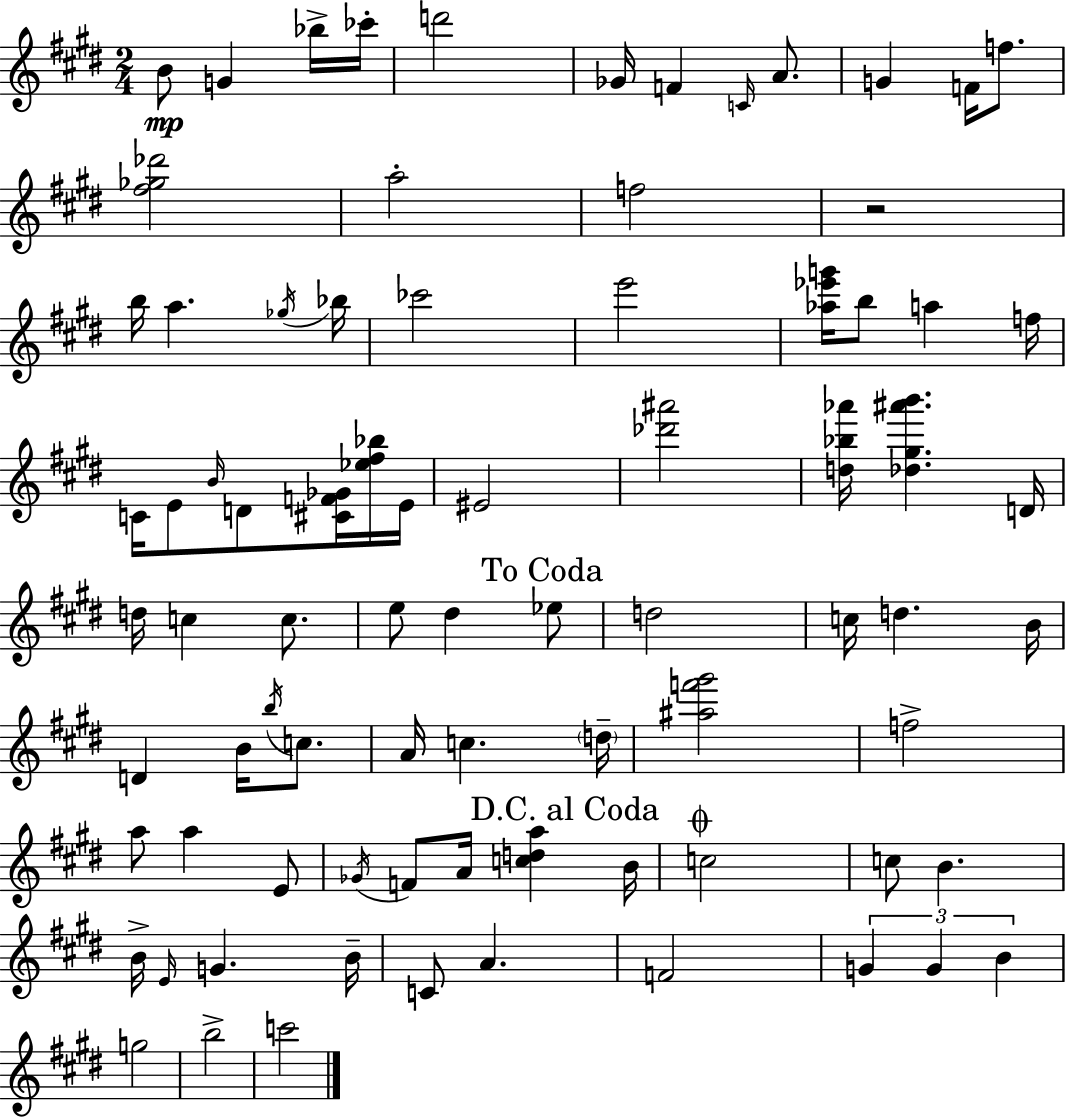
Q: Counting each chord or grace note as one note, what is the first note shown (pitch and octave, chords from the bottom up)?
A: B4